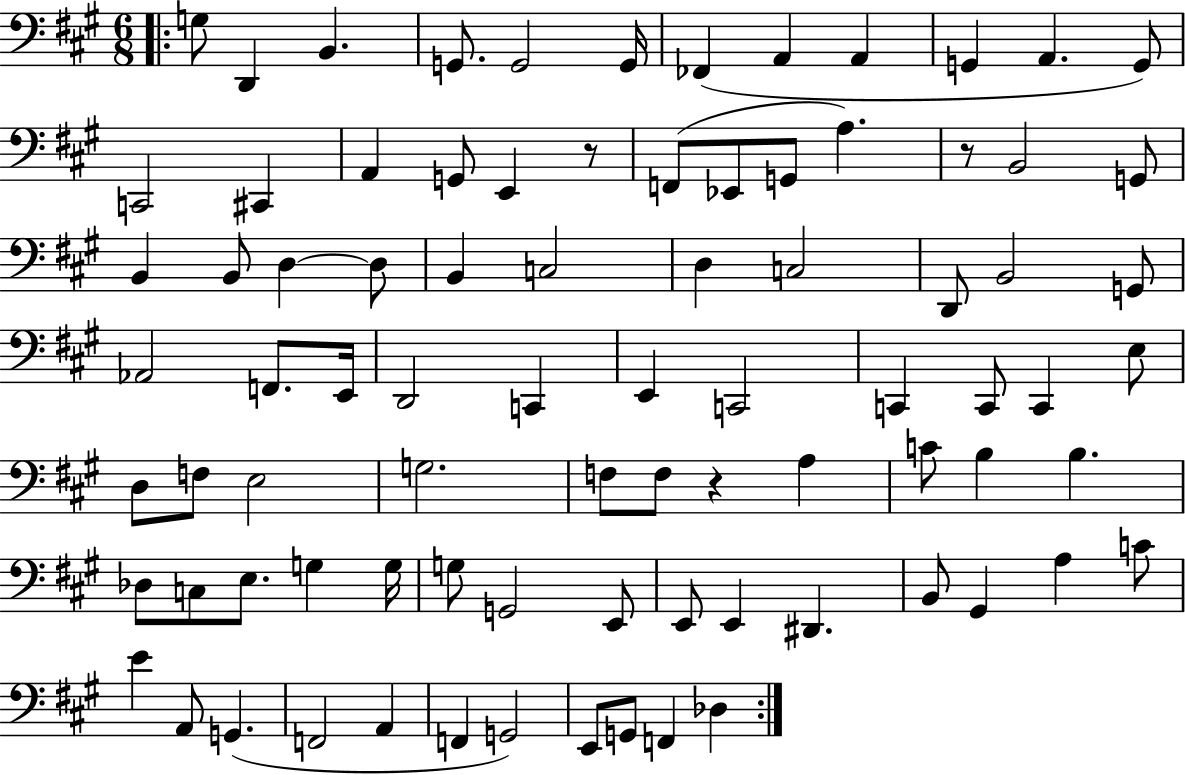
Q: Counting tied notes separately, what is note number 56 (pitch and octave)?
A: Db3